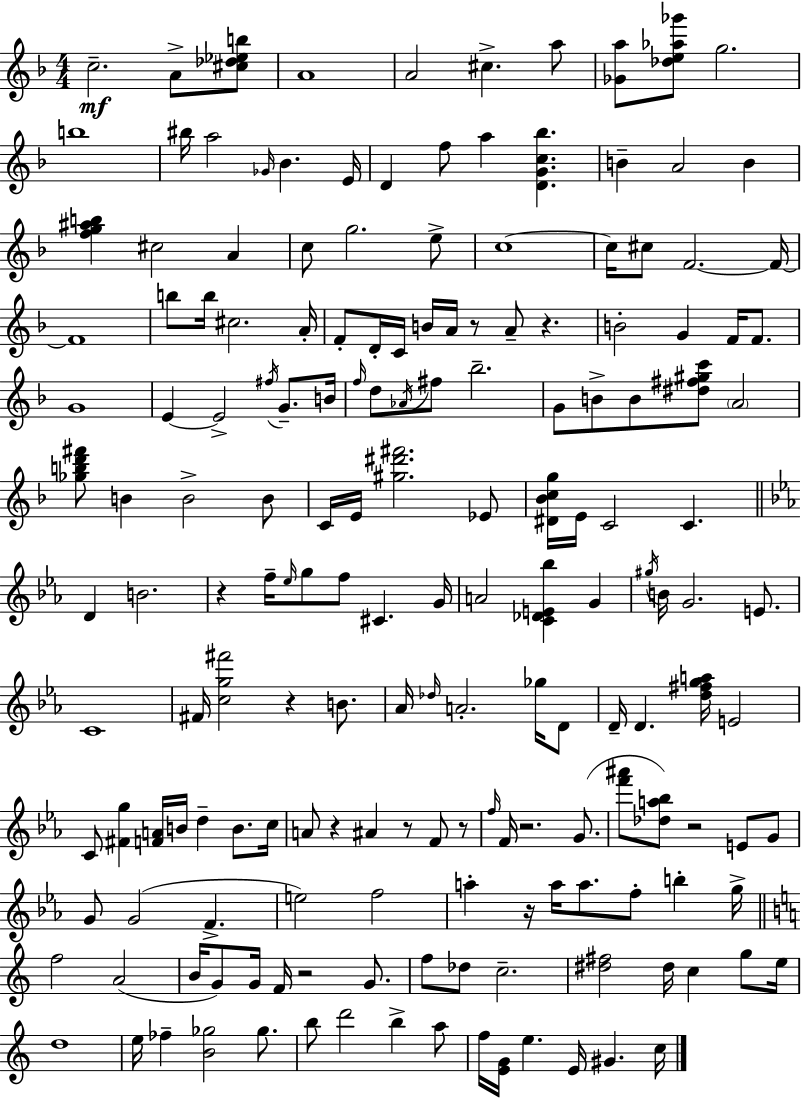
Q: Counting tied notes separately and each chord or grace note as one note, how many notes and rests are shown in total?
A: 174